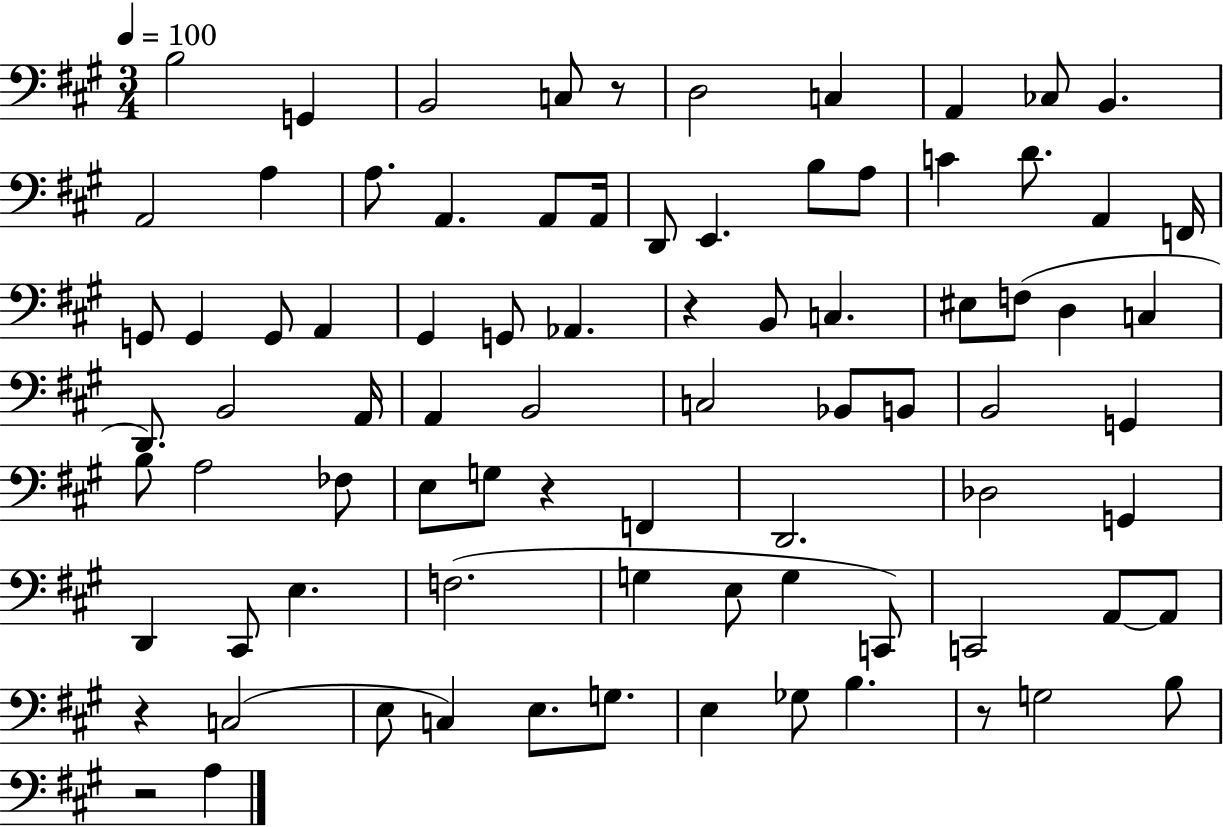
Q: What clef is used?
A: bass